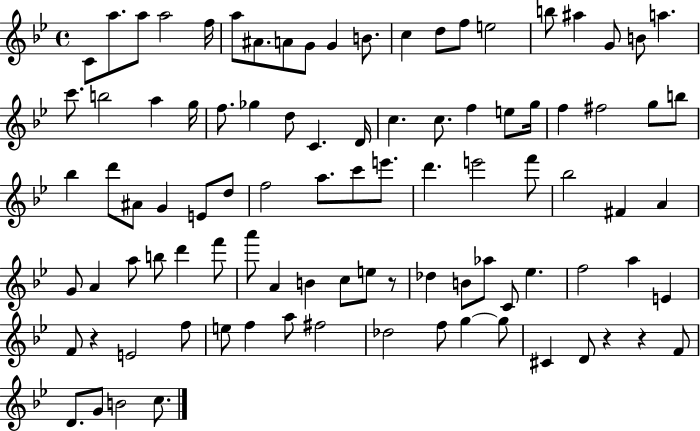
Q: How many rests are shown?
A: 4